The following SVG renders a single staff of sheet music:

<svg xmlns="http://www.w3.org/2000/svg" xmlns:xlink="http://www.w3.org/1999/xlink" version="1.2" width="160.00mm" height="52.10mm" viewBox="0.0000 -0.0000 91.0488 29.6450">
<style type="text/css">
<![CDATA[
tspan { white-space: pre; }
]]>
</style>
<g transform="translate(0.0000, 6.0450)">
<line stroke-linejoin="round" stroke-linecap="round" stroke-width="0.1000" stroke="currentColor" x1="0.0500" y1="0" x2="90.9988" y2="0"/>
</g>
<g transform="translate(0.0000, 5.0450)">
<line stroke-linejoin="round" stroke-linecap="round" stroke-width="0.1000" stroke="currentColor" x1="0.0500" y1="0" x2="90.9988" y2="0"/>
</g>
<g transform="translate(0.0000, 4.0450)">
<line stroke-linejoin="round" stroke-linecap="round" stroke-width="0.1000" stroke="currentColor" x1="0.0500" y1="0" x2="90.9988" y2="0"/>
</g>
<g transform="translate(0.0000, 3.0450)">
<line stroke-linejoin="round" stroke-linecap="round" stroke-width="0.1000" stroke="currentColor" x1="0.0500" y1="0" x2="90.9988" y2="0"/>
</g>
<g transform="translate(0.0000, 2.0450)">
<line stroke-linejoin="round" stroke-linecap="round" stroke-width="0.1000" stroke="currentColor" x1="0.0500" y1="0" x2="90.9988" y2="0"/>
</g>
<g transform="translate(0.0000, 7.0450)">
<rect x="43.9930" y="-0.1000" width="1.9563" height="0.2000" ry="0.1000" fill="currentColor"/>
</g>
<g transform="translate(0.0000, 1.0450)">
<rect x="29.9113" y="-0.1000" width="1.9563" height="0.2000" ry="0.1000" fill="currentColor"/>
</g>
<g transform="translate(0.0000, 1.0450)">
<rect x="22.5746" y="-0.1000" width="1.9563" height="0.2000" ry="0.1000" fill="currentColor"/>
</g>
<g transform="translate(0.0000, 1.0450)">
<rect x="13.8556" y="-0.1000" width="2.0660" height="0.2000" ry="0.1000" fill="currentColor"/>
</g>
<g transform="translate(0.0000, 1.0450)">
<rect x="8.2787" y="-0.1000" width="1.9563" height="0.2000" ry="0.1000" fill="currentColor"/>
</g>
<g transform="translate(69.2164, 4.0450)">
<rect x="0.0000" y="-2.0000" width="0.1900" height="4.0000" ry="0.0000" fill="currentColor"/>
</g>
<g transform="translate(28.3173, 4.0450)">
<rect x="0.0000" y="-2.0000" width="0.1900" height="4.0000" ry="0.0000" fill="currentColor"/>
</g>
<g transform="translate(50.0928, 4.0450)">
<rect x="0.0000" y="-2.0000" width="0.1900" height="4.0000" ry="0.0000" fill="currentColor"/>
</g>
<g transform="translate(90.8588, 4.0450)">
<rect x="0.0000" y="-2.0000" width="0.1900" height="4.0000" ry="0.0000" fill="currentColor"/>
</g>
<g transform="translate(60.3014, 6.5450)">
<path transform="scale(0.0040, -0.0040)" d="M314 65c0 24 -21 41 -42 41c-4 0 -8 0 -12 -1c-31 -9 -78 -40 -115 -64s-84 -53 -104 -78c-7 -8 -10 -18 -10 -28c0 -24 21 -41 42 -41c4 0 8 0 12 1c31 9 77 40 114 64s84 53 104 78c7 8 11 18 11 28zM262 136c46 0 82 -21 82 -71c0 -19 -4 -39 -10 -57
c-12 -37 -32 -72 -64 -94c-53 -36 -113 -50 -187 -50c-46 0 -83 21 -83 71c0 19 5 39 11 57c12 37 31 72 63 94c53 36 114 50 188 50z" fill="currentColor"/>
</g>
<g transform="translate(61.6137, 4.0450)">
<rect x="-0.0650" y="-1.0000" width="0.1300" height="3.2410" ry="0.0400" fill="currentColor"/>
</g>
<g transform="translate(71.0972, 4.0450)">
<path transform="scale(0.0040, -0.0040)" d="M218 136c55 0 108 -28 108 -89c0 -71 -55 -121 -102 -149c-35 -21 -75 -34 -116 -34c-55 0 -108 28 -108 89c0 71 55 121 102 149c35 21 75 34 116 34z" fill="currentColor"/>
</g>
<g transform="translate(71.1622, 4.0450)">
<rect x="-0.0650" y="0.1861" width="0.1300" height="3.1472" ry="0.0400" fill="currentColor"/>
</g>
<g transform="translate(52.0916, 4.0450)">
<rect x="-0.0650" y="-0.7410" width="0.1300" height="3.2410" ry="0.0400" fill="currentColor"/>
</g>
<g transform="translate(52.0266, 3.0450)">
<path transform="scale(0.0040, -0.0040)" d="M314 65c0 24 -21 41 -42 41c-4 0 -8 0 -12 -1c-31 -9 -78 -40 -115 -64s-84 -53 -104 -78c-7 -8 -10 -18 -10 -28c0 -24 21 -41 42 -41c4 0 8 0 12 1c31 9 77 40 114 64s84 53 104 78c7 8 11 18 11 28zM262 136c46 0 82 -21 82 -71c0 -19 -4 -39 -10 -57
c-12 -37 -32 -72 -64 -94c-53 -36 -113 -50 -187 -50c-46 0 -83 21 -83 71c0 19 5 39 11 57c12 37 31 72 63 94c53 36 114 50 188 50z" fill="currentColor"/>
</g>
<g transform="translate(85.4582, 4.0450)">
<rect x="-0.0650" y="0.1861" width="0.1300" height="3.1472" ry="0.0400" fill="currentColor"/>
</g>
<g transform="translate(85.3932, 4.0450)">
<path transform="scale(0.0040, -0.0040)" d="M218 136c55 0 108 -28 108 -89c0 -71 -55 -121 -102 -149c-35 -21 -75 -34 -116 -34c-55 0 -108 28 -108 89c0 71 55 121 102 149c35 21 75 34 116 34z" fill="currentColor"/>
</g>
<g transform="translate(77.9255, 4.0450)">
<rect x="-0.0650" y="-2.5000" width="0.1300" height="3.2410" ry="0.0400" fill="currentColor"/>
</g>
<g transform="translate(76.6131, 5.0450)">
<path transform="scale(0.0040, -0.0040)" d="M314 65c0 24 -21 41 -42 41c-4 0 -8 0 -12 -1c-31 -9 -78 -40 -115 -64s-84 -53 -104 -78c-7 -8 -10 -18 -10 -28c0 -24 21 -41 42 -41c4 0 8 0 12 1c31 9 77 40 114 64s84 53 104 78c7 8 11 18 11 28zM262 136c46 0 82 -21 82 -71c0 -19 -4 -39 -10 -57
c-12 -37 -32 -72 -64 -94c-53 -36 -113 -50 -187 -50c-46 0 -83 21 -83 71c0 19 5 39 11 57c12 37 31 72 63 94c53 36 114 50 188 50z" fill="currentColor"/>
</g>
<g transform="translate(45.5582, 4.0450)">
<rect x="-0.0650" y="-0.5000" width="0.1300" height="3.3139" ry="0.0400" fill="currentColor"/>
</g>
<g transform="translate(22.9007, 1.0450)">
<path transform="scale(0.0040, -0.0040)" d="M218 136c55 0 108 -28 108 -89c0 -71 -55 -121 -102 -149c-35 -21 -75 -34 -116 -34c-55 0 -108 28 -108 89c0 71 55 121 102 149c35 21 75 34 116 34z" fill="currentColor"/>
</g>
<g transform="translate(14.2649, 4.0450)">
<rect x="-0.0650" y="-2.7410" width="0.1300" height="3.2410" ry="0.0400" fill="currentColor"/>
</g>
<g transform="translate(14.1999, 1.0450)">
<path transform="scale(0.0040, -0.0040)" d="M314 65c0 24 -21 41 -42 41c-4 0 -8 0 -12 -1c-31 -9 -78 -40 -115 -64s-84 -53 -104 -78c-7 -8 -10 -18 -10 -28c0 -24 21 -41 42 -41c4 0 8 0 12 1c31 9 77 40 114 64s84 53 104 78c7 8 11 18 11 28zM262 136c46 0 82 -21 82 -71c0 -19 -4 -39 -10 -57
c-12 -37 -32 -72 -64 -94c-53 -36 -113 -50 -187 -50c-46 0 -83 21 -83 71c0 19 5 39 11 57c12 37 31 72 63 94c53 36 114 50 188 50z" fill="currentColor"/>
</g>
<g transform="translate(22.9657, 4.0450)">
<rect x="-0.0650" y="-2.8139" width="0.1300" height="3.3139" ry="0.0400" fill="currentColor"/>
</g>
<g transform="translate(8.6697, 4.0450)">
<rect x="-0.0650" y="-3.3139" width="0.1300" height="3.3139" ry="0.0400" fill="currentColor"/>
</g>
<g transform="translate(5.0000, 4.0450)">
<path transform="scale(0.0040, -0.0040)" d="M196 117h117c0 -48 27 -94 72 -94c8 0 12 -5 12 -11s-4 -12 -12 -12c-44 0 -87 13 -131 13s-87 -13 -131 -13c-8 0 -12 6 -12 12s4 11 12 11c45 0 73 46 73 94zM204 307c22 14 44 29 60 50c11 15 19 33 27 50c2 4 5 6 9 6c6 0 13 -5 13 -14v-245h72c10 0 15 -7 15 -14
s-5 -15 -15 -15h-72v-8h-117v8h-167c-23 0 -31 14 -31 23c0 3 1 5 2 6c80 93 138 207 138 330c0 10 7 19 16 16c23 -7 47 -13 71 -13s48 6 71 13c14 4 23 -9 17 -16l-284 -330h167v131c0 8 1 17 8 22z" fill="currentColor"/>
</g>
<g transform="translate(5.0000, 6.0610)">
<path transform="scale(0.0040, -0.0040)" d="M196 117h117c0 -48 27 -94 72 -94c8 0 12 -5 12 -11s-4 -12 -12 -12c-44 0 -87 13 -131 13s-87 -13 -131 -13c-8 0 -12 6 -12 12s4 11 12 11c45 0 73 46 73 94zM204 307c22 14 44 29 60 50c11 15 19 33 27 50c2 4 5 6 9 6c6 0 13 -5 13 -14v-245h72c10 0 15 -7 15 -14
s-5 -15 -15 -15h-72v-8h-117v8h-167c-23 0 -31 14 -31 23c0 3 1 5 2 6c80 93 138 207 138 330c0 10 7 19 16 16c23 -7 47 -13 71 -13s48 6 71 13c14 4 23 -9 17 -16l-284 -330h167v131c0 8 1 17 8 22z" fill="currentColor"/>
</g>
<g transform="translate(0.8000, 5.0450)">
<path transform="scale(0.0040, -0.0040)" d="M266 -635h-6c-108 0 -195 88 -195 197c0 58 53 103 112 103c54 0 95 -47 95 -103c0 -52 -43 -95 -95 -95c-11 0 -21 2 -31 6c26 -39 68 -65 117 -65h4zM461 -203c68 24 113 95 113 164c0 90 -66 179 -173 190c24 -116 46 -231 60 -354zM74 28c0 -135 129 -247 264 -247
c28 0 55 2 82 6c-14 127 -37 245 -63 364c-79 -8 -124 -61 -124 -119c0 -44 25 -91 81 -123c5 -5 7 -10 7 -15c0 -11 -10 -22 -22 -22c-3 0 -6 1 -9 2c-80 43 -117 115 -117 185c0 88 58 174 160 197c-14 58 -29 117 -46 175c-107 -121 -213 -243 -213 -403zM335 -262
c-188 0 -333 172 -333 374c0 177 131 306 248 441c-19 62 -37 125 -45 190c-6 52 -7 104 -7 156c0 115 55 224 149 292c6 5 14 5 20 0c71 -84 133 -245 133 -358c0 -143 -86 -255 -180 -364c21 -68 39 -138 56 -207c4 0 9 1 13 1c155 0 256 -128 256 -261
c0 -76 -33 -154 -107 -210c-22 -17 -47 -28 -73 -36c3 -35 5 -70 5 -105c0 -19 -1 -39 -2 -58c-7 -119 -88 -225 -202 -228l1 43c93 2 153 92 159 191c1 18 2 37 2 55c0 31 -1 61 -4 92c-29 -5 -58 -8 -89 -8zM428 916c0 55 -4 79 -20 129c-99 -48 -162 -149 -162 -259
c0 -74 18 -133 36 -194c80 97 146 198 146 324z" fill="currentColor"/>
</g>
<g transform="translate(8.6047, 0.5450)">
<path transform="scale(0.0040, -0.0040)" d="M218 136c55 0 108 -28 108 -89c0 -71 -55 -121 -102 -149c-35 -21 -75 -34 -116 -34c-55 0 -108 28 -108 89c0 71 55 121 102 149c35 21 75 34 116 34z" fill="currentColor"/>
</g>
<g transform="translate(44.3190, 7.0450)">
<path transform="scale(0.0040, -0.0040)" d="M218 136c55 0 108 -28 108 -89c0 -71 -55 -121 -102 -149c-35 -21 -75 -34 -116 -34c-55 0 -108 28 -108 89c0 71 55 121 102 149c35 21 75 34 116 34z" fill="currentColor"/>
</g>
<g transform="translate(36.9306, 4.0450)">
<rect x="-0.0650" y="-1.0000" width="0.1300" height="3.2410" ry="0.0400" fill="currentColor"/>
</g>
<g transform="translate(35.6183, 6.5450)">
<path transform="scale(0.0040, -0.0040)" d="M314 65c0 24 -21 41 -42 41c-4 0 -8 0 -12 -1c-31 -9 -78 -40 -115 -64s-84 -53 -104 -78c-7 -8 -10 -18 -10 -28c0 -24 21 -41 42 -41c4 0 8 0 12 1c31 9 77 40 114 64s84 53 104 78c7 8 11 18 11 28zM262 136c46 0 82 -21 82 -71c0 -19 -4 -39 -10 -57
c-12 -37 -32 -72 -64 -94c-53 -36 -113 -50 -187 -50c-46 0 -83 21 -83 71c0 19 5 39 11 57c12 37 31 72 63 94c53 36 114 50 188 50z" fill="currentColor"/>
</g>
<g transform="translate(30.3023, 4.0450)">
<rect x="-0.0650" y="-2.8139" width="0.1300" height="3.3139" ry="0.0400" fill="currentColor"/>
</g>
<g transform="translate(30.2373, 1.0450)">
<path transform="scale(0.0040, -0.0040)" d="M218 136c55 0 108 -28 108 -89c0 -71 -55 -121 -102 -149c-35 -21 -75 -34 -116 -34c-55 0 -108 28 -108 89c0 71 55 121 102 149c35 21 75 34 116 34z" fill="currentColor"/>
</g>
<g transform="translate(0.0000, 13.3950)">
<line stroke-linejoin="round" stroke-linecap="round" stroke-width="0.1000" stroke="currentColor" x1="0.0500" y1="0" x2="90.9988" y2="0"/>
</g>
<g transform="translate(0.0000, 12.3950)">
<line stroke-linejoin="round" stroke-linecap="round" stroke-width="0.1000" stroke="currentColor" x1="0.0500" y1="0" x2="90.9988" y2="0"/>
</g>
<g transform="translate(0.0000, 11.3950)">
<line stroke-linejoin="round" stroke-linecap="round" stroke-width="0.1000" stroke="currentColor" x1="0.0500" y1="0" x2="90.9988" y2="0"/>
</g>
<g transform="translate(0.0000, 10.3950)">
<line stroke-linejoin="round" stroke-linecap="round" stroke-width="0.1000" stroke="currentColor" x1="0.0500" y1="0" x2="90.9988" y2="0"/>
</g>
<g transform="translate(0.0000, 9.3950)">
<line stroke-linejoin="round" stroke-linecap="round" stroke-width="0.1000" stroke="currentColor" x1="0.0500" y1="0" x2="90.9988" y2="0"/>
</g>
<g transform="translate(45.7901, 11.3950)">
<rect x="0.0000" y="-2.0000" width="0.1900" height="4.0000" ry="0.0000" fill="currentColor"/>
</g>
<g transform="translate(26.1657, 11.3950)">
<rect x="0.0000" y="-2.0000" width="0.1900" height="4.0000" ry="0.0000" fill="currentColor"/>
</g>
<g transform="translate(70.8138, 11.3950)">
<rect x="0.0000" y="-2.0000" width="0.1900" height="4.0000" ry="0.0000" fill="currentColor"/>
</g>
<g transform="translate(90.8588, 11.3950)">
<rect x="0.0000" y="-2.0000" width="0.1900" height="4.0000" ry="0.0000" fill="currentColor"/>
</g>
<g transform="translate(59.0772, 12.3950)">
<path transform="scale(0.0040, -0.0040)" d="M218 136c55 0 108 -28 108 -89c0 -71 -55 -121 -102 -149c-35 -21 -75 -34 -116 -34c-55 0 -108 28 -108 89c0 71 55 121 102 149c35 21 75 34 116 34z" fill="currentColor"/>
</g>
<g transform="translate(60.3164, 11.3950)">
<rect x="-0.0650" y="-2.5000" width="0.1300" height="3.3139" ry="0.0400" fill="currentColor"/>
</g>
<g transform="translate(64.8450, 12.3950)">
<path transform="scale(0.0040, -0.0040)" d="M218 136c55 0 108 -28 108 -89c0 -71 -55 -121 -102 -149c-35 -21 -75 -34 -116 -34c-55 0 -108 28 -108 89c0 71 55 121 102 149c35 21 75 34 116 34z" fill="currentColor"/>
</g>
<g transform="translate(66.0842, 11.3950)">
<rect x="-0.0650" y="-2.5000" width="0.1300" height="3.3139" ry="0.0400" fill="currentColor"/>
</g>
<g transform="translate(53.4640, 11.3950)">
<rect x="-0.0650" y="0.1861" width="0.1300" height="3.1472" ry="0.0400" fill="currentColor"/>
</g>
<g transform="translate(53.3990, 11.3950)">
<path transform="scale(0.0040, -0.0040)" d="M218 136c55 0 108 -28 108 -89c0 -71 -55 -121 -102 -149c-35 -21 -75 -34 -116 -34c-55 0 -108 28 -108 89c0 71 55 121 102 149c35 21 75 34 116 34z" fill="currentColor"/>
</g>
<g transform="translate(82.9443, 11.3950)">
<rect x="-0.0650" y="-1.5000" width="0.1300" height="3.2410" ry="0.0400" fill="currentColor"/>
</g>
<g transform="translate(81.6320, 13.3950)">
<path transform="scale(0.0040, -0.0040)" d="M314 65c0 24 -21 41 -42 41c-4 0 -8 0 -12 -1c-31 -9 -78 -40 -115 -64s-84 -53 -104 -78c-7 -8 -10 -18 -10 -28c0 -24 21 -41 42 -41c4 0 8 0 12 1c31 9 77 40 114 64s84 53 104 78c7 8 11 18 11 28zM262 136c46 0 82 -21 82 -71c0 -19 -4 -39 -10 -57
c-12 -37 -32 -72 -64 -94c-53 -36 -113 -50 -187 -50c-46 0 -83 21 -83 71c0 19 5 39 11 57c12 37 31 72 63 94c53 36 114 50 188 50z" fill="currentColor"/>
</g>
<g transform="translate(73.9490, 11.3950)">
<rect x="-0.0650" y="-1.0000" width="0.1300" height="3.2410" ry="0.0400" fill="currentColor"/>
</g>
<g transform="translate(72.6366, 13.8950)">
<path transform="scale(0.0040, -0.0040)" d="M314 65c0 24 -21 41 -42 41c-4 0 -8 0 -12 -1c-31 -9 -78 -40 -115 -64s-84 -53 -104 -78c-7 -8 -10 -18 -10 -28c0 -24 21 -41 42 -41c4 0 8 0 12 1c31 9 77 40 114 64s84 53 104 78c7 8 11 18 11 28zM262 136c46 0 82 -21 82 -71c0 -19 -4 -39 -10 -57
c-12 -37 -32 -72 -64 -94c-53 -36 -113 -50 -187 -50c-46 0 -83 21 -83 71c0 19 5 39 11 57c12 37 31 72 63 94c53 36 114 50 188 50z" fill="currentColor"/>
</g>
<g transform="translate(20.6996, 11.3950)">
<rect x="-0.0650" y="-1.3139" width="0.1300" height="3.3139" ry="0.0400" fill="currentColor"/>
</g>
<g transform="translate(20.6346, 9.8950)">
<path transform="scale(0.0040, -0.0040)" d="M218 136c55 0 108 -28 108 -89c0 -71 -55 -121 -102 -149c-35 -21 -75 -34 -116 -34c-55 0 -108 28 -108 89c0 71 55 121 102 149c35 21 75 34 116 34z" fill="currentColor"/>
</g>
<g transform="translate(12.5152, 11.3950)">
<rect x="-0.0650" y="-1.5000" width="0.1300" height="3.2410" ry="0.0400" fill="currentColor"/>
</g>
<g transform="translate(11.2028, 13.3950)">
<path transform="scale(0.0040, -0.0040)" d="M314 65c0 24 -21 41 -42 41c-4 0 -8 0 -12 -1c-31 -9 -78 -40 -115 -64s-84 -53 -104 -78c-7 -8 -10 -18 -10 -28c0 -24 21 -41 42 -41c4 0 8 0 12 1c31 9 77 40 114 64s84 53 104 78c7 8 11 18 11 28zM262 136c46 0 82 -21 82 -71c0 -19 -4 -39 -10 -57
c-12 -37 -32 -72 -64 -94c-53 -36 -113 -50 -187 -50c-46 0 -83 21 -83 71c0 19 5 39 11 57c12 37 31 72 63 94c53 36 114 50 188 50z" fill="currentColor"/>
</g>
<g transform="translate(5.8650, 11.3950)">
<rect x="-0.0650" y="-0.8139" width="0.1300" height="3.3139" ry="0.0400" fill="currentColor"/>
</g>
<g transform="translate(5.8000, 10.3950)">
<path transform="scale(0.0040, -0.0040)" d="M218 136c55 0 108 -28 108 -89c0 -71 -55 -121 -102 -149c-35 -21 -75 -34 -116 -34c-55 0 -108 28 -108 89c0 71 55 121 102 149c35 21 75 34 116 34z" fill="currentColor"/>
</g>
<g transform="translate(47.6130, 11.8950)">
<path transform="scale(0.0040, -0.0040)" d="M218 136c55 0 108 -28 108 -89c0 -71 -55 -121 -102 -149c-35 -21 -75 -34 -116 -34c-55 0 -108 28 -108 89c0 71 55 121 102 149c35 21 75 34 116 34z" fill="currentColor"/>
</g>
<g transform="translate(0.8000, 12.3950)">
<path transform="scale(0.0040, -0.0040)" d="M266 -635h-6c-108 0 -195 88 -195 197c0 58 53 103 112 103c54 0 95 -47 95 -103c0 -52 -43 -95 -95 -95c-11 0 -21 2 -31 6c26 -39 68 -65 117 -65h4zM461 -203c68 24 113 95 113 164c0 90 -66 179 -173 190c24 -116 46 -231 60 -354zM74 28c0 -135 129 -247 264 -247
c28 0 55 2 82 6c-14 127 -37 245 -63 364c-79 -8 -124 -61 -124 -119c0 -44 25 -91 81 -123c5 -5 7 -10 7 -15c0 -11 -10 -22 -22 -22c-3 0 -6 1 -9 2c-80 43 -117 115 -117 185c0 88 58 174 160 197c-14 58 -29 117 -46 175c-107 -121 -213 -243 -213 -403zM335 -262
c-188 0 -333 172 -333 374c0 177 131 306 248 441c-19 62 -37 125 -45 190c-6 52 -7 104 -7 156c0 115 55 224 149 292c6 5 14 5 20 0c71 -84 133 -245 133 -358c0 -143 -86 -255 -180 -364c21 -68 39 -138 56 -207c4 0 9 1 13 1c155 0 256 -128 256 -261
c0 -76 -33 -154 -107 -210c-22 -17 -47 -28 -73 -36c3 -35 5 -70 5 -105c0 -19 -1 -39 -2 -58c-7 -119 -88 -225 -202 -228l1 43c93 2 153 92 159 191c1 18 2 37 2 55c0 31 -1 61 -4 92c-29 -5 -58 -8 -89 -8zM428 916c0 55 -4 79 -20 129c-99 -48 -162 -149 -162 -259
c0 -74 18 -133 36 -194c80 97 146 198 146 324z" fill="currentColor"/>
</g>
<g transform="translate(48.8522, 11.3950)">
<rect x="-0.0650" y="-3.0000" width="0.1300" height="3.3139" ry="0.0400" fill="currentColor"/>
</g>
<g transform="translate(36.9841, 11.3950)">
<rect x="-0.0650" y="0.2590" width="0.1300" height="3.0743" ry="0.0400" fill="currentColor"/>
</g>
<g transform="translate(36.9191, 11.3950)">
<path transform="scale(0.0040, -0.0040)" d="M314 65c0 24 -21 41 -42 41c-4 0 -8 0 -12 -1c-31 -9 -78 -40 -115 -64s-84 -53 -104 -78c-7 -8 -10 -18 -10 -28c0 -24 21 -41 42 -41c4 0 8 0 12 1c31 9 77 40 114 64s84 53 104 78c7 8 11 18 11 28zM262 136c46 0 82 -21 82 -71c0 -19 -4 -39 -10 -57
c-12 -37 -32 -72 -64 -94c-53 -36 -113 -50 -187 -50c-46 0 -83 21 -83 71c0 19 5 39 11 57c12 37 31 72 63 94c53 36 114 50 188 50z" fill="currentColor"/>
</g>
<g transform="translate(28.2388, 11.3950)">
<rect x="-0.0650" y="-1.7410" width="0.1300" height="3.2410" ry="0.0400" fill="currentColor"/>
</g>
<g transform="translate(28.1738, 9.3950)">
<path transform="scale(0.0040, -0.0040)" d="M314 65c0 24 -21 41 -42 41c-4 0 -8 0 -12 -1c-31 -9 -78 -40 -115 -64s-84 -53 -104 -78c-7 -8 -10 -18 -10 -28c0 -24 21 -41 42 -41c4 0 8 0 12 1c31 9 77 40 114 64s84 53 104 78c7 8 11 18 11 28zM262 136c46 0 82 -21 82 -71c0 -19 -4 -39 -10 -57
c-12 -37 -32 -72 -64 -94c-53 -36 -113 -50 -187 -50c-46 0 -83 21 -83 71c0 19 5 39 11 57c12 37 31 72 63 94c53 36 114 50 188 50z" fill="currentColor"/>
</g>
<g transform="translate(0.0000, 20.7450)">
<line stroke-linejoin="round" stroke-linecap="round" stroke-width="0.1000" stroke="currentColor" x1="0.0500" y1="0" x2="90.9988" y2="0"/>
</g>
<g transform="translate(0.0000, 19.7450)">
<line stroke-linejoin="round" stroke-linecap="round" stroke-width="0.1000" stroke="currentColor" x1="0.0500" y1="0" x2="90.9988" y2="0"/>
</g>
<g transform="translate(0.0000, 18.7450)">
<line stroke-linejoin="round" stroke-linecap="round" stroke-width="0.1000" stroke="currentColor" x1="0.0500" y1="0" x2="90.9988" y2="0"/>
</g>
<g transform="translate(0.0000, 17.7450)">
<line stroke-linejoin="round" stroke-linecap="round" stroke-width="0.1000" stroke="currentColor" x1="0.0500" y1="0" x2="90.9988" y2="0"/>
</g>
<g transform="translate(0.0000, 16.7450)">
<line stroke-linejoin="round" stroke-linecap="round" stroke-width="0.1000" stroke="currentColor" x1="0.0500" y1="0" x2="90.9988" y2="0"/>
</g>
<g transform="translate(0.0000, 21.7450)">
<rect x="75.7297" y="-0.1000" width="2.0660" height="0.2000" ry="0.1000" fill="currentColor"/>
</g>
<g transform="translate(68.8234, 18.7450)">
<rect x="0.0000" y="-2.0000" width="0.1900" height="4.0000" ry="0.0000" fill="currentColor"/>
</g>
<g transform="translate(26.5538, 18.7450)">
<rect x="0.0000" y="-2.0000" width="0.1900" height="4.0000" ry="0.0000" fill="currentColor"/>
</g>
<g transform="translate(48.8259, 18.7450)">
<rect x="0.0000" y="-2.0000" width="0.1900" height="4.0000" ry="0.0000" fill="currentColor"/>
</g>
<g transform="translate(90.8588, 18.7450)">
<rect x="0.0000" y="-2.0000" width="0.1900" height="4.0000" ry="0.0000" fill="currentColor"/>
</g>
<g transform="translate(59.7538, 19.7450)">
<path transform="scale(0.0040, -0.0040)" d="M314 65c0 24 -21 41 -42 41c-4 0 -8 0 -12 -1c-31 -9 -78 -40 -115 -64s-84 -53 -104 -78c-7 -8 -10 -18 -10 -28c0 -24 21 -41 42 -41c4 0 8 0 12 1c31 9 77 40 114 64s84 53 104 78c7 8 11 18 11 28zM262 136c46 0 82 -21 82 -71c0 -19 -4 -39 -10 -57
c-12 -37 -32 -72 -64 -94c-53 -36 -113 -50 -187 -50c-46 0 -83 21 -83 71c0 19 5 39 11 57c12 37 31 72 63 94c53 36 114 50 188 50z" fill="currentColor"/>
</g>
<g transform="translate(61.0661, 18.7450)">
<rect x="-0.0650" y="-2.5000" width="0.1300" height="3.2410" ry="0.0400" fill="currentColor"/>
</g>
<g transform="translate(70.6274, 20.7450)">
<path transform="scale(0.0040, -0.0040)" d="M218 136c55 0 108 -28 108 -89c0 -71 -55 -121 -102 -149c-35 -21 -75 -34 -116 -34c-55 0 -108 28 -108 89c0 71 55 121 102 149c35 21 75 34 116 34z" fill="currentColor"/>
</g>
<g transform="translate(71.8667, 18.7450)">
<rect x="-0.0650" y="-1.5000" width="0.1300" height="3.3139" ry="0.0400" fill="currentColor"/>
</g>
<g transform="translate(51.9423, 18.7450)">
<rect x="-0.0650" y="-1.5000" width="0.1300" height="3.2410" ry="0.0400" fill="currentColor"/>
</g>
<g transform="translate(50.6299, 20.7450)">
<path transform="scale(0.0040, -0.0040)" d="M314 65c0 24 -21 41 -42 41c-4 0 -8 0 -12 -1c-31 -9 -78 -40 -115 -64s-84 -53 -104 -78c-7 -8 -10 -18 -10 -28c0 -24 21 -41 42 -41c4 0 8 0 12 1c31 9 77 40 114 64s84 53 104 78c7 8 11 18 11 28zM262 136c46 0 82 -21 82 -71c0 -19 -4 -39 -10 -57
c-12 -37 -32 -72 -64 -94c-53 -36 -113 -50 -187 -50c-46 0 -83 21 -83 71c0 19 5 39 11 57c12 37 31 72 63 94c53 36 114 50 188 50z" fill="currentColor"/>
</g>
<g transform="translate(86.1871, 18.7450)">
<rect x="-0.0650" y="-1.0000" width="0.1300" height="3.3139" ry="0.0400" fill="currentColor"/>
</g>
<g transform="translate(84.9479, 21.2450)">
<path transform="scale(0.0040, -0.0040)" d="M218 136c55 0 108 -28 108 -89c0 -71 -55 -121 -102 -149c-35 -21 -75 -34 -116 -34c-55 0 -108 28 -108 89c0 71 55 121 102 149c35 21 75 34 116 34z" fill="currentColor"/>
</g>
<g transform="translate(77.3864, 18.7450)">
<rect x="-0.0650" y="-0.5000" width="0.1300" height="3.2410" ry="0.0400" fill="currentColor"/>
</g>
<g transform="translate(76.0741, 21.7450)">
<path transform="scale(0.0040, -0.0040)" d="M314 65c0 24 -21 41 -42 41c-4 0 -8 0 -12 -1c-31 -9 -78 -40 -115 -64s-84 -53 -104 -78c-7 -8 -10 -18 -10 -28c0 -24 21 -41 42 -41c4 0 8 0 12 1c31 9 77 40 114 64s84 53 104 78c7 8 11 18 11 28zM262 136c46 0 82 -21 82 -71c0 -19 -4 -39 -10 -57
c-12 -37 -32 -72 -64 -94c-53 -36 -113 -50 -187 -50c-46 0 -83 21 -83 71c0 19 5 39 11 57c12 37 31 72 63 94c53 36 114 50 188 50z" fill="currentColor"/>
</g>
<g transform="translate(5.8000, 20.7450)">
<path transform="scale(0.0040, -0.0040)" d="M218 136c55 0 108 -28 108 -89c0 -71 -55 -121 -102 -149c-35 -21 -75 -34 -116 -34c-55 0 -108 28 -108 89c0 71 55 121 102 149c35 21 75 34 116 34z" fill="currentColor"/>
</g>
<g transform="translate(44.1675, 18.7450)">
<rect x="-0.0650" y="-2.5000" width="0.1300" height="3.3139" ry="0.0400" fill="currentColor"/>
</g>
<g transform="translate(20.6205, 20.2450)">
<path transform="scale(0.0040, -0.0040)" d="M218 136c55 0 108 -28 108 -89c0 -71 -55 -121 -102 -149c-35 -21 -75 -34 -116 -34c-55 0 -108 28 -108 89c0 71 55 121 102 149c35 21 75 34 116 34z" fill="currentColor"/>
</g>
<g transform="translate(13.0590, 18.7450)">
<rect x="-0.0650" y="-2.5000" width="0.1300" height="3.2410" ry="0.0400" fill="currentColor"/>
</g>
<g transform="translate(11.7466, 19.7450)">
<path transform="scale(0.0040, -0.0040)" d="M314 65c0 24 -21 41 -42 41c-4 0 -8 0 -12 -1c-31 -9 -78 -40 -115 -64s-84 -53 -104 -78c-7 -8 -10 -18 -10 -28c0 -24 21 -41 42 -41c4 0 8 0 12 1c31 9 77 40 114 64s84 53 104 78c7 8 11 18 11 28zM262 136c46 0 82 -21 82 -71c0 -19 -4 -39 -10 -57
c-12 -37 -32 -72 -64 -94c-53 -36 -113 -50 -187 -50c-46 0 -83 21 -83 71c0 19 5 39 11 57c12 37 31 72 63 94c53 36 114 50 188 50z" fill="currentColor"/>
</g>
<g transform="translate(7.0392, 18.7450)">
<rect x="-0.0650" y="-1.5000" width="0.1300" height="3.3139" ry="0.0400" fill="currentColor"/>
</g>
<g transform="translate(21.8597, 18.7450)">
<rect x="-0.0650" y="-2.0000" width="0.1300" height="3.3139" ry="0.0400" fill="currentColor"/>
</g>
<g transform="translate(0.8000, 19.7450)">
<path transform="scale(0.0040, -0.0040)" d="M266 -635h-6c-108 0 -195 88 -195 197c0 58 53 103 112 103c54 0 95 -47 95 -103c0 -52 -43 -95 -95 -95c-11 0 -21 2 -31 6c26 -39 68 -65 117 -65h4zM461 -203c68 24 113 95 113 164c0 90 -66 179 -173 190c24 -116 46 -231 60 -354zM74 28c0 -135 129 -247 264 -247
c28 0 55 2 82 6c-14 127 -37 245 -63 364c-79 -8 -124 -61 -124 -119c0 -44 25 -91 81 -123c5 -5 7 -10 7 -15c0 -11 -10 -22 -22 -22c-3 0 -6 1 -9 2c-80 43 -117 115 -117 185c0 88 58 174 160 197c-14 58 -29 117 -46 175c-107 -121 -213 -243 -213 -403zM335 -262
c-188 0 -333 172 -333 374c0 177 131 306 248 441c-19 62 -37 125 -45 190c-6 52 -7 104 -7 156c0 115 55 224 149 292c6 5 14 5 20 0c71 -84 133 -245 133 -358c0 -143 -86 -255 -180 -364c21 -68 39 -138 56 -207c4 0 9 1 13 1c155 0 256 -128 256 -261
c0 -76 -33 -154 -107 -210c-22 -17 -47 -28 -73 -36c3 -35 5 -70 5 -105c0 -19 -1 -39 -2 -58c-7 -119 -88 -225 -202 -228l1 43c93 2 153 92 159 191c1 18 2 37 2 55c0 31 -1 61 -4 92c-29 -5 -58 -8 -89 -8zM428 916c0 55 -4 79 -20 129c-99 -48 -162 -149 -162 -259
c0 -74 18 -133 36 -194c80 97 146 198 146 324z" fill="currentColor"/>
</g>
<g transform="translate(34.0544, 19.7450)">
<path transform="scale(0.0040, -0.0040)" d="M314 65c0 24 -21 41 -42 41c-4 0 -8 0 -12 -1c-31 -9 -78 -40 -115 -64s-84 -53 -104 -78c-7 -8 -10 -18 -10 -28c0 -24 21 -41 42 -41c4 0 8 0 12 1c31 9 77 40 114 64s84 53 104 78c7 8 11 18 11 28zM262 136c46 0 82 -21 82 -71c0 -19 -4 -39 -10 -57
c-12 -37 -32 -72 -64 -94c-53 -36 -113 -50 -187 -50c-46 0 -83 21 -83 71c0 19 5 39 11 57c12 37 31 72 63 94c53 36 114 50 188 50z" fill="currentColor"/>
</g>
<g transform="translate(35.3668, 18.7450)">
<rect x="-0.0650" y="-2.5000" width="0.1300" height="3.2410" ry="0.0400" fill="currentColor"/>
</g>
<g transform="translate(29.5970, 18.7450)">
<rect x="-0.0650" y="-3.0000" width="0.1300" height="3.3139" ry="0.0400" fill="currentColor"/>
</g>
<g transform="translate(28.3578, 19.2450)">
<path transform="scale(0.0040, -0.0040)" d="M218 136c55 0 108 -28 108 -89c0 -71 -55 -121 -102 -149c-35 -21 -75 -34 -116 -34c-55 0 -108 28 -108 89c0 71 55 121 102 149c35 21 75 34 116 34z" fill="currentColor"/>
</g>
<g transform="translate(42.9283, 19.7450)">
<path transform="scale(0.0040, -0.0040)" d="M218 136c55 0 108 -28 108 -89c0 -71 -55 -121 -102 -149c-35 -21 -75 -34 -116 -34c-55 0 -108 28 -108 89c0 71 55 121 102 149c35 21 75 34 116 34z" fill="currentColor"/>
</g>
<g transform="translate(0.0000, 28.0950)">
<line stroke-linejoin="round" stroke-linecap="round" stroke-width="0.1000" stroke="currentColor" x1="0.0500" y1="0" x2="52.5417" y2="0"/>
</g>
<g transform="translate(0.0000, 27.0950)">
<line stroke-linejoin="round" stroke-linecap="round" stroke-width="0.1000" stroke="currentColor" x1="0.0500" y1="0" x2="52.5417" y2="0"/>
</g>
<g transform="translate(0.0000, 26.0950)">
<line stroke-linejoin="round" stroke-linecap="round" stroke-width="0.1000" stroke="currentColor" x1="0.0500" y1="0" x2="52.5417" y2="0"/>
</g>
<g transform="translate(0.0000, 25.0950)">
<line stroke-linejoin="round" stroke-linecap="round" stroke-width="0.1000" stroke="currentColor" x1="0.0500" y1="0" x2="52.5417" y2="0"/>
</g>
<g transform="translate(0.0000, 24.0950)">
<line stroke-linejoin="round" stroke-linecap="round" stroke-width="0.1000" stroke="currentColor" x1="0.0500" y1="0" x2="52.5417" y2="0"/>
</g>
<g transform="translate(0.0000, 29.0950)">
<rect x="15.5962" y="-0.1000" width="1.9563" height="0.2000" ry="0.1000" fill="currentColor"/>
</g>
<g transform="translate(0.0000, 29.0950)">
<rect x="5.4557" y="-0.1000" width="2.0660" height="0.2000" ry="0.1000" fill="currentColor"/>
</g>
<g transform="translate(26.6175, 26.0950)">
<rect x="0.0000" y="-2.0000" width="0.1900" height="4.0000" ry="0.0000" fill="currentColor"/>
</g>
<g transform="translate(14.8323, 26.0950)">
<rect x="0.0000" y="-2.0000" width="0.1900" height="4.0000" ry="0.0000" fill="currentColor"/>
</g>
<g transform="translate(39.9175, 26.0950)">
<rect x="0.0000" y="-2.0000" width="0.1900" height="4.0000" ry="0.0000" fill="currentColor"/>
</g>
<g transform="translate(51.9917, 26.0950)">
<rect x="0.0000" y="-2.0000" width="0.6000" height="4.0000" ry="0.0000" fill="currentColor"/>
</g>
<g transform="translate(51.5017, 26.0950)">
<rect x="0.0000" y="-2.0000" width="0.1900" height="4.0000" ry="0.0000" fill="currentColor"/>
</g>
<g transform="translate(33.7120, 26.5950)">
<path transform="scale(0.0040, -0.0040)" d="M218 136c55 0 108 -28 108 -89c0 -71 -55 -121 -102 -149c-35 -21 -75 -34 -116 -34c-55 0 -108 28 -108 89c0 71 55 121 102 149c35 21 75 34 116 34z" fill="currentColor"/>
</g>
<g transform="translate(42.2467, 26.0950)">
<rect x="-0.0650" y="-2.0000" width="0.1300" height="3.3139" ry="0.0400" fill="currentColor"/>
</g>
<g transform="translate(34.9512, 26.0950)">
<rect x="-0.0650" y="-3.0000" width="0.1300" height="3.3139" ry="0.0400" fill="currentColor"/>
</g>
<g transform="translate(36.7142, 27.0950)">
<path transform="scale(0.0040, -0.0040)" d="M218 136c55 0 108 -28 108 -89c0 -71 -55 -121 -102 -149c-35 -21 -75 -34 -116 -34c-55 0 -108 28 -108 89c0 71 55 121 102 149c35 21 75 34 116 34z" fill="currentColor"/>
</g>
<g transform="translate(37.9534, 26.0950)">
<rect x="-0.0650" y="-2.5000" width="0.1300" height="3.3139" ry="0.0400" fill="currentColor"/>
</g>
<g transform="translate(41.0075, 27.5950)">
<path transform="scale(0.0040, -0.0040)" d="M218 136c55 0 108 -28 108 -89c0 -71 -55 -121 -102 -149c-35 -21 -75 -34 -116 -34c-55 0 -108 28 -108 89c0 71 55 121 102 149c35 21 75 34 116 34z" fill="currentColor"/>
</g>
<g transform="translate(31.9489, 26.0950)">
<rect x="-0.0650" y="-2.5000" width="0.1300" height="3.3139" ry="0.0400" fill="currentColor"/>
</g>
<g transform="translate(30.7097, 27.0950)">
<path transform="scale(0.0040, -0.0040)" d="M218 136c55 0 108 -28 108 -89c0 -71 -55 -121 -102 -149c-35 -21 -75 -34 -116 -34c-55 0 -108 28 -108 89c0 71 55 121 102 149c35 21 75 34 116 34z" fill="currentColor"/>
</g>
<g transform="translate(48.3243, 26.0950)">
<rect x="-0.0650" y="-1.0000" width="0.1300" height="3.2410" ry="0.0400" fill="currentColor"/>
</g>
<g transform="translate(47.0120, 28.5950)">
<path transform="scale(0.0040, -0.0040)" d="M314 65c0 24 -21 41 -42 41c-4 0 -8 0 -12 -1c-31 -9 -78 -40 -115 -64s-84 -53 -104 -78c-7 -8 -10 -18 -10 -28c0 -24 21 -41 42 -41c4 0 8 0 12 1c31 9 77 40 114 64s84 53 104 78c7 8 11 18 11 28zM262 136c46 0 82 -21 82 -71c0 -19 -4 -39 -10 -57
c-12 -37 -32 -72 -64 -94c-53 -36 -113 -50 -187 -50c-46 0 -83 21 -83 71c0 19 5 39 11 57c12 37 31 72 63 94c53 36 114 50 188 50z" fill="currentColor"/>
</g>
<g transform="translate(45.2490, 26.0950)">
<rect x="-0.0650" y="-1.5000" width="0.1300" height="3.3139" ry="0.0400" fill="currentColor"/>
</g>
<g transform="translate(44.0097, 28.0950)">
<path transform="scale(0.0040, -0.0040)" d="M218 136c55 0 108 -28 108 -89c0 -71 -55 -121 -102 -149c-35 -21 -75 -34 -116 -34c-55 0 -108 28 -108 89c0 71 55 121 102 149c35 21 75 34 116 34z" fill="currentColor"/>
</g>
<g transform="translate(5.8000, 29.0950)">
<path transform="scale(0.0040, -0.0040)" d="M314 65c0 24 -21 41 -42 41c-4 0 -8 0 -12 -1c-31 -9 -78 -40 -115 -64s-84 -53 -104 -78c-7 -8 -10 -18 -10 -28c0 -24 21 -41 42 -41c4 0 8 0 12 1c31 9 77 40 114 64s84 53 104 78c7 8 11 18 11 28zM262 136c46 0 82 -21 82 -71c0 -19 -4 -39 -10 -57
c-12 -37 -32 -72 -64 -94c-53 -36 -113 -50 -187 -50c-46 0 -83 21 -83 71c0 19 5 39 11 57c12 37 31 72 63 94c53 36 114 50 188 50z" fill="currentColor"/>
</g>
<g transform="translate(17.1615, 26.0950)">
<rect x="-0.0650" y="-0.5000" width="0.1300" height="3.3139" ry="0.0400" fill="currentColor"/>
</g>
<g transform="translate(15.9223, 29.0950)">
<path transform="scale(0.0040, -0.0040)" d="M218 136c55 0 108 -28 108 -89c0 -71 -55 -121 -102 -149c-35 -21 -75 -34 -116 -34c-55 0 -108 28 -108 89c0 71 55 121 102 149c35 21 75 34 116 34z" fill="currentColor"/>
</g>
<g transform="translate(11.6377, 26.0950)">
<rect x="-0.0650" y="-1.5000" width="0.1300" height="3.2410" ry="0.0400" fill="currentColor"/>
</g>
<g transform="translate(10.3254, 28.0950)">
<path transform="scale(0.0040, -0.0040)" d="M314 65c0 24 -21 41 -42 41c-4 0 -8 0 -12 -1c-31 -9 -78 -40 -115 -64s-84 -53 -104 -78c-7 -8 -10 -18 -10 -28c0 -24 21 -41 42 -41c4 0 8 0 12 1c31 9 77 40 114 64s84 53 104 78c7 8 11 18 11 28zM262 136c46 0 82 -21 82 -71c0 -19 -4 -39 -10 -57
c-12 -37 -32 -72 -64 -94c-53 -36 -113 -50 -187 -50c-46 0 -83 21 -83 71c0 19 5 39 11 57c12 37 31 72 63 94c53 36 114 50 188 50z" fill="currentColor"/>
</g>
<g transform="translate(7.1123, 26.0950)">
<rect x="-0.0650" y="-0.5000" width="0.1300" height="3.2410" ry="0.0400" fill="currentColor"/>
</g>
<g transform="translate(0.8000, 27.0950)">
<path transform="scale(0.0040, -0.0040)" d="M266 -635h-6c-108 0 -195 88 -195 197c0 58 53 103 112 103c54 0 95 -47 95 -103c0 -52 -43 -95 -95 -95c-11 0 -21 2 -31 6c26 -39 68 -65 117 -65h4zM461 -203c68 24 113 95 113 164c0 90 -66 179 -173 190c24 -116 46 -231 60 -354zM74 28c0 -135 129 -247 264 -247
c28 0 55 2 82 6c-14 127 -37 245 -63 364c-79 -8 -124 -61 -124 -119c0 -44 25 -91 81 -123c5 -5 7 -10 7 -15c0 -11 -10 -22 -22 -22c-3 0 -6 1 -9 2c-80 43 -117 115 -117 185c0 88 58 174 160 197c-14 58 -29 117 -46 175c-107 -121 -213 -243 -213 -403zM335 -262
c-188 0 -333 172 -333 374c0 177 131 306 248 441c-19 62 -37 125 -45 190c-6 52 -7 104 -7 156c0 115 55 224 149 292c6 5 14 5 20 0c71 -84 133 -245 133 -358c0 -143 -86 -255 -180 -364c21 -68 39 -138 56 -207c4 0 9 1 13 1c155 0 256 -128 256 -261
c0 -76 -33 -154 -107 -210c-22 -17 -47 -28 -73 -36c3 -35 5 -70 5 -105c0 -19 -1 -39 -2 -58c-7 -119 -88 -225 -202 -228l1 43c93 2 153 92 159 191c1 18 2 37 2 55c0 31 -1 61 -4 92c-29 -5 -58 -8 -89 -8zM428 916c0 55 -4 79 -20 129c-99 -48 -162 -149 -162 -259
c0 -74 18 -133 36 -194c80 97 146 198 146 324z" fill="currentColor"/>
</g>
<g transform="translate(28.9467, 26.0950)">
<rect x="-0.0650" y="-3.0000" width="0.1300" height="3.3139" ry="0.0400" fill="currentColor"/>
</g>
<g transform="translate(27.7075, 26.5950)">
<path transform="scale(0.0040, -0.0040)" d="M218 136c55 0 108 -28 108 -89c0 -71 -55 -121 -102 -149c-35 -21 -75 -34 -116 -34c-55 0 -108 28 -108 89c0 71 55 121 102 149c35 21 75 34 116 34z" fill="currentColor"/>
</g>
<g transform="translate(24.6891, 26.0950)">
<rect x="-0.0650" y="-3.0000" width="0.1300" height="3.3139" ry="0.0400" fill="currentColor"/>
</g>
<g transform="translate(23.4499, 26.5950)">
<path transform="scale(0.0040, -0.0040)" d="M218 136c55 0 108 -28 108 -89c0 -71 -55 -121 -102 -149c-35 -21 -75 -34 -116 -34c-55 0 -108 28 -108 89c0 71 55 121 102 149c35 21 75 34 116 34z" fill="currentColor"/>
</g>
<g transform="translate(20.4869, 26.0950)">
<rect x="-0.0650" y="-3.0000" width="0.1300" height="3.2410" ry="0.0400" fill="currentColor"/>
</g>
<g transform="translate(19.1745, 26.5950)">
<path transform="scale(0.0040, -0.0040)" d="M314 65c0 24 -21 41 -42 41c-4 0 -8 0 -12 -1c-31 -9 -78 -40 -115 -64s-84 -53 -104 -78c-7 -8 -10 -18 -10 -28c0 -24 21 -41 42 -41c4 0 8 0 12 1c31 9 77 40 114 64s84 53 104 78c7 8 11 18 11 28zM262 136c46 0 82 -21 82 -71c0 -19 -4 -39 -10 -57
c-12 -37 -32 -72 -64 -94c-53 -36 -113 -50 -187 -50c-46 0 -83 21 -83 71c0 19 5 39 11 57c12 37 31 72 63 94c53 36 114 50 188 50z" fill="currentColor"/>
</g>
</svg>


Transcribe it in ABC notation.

X:1
T:
M:4/4
L:1/8
K:C
b2 a4 a2 | a2 D4 C2 | d4 D4 | B2 G4 B2 |
d2 E4 e2 | f4 B4 | A2 B2 G2 G2 | D4 E4 |
E2 G4 F2 | A2 G4 G2 | E4 G4 | E2 C4 D2 |
C4 E4 | C2 A4 A2 | A2 G2 A2 G2 | F2 E2 D4 |]